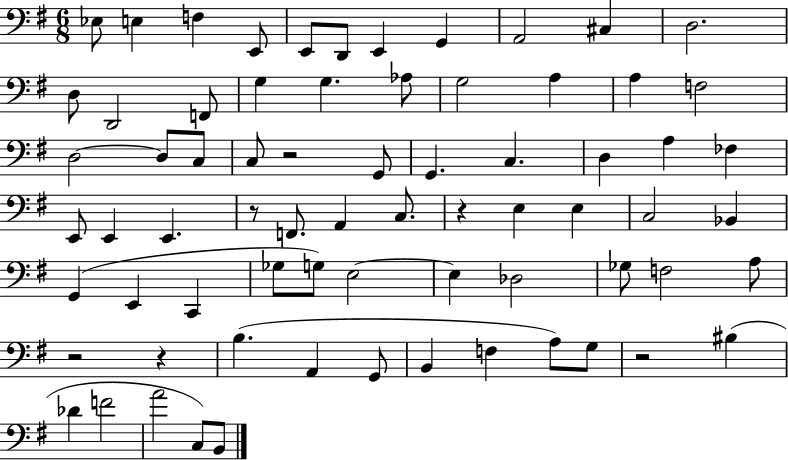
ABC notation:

X:1
T:
M:6/8
L:1/8
K:G clef=bass
_E, =E,2 =F,2 =E,, | E,, D,, E,,2 G,,2 | A,,4 ^C,2 | D,6 |
D, D,,4 =F,, | G,2 G,3 _A, | G,4 A,2 | A,2 =F,4 |
D,4- D, C, | C, z4 G,, | G,,3 C,3 | D,2 A,2 _F,2 |
E,, E,,2 E,,3 | z =F,,3/2 A,,2 C,3/2 | z2 E,2 E,2 | C,4 _B,,2 |
(G,,2 E,,2 C,,2 | _G, =G,) E,4- | E,2 _D,4 | _G, =F,4 A, |
z4 z2 | (B,3 A,,2 G,, | B,,2 =F,2 A,) G, | z4 (^B,2 |
_D2 =F4 | A4 C,) B,, |]